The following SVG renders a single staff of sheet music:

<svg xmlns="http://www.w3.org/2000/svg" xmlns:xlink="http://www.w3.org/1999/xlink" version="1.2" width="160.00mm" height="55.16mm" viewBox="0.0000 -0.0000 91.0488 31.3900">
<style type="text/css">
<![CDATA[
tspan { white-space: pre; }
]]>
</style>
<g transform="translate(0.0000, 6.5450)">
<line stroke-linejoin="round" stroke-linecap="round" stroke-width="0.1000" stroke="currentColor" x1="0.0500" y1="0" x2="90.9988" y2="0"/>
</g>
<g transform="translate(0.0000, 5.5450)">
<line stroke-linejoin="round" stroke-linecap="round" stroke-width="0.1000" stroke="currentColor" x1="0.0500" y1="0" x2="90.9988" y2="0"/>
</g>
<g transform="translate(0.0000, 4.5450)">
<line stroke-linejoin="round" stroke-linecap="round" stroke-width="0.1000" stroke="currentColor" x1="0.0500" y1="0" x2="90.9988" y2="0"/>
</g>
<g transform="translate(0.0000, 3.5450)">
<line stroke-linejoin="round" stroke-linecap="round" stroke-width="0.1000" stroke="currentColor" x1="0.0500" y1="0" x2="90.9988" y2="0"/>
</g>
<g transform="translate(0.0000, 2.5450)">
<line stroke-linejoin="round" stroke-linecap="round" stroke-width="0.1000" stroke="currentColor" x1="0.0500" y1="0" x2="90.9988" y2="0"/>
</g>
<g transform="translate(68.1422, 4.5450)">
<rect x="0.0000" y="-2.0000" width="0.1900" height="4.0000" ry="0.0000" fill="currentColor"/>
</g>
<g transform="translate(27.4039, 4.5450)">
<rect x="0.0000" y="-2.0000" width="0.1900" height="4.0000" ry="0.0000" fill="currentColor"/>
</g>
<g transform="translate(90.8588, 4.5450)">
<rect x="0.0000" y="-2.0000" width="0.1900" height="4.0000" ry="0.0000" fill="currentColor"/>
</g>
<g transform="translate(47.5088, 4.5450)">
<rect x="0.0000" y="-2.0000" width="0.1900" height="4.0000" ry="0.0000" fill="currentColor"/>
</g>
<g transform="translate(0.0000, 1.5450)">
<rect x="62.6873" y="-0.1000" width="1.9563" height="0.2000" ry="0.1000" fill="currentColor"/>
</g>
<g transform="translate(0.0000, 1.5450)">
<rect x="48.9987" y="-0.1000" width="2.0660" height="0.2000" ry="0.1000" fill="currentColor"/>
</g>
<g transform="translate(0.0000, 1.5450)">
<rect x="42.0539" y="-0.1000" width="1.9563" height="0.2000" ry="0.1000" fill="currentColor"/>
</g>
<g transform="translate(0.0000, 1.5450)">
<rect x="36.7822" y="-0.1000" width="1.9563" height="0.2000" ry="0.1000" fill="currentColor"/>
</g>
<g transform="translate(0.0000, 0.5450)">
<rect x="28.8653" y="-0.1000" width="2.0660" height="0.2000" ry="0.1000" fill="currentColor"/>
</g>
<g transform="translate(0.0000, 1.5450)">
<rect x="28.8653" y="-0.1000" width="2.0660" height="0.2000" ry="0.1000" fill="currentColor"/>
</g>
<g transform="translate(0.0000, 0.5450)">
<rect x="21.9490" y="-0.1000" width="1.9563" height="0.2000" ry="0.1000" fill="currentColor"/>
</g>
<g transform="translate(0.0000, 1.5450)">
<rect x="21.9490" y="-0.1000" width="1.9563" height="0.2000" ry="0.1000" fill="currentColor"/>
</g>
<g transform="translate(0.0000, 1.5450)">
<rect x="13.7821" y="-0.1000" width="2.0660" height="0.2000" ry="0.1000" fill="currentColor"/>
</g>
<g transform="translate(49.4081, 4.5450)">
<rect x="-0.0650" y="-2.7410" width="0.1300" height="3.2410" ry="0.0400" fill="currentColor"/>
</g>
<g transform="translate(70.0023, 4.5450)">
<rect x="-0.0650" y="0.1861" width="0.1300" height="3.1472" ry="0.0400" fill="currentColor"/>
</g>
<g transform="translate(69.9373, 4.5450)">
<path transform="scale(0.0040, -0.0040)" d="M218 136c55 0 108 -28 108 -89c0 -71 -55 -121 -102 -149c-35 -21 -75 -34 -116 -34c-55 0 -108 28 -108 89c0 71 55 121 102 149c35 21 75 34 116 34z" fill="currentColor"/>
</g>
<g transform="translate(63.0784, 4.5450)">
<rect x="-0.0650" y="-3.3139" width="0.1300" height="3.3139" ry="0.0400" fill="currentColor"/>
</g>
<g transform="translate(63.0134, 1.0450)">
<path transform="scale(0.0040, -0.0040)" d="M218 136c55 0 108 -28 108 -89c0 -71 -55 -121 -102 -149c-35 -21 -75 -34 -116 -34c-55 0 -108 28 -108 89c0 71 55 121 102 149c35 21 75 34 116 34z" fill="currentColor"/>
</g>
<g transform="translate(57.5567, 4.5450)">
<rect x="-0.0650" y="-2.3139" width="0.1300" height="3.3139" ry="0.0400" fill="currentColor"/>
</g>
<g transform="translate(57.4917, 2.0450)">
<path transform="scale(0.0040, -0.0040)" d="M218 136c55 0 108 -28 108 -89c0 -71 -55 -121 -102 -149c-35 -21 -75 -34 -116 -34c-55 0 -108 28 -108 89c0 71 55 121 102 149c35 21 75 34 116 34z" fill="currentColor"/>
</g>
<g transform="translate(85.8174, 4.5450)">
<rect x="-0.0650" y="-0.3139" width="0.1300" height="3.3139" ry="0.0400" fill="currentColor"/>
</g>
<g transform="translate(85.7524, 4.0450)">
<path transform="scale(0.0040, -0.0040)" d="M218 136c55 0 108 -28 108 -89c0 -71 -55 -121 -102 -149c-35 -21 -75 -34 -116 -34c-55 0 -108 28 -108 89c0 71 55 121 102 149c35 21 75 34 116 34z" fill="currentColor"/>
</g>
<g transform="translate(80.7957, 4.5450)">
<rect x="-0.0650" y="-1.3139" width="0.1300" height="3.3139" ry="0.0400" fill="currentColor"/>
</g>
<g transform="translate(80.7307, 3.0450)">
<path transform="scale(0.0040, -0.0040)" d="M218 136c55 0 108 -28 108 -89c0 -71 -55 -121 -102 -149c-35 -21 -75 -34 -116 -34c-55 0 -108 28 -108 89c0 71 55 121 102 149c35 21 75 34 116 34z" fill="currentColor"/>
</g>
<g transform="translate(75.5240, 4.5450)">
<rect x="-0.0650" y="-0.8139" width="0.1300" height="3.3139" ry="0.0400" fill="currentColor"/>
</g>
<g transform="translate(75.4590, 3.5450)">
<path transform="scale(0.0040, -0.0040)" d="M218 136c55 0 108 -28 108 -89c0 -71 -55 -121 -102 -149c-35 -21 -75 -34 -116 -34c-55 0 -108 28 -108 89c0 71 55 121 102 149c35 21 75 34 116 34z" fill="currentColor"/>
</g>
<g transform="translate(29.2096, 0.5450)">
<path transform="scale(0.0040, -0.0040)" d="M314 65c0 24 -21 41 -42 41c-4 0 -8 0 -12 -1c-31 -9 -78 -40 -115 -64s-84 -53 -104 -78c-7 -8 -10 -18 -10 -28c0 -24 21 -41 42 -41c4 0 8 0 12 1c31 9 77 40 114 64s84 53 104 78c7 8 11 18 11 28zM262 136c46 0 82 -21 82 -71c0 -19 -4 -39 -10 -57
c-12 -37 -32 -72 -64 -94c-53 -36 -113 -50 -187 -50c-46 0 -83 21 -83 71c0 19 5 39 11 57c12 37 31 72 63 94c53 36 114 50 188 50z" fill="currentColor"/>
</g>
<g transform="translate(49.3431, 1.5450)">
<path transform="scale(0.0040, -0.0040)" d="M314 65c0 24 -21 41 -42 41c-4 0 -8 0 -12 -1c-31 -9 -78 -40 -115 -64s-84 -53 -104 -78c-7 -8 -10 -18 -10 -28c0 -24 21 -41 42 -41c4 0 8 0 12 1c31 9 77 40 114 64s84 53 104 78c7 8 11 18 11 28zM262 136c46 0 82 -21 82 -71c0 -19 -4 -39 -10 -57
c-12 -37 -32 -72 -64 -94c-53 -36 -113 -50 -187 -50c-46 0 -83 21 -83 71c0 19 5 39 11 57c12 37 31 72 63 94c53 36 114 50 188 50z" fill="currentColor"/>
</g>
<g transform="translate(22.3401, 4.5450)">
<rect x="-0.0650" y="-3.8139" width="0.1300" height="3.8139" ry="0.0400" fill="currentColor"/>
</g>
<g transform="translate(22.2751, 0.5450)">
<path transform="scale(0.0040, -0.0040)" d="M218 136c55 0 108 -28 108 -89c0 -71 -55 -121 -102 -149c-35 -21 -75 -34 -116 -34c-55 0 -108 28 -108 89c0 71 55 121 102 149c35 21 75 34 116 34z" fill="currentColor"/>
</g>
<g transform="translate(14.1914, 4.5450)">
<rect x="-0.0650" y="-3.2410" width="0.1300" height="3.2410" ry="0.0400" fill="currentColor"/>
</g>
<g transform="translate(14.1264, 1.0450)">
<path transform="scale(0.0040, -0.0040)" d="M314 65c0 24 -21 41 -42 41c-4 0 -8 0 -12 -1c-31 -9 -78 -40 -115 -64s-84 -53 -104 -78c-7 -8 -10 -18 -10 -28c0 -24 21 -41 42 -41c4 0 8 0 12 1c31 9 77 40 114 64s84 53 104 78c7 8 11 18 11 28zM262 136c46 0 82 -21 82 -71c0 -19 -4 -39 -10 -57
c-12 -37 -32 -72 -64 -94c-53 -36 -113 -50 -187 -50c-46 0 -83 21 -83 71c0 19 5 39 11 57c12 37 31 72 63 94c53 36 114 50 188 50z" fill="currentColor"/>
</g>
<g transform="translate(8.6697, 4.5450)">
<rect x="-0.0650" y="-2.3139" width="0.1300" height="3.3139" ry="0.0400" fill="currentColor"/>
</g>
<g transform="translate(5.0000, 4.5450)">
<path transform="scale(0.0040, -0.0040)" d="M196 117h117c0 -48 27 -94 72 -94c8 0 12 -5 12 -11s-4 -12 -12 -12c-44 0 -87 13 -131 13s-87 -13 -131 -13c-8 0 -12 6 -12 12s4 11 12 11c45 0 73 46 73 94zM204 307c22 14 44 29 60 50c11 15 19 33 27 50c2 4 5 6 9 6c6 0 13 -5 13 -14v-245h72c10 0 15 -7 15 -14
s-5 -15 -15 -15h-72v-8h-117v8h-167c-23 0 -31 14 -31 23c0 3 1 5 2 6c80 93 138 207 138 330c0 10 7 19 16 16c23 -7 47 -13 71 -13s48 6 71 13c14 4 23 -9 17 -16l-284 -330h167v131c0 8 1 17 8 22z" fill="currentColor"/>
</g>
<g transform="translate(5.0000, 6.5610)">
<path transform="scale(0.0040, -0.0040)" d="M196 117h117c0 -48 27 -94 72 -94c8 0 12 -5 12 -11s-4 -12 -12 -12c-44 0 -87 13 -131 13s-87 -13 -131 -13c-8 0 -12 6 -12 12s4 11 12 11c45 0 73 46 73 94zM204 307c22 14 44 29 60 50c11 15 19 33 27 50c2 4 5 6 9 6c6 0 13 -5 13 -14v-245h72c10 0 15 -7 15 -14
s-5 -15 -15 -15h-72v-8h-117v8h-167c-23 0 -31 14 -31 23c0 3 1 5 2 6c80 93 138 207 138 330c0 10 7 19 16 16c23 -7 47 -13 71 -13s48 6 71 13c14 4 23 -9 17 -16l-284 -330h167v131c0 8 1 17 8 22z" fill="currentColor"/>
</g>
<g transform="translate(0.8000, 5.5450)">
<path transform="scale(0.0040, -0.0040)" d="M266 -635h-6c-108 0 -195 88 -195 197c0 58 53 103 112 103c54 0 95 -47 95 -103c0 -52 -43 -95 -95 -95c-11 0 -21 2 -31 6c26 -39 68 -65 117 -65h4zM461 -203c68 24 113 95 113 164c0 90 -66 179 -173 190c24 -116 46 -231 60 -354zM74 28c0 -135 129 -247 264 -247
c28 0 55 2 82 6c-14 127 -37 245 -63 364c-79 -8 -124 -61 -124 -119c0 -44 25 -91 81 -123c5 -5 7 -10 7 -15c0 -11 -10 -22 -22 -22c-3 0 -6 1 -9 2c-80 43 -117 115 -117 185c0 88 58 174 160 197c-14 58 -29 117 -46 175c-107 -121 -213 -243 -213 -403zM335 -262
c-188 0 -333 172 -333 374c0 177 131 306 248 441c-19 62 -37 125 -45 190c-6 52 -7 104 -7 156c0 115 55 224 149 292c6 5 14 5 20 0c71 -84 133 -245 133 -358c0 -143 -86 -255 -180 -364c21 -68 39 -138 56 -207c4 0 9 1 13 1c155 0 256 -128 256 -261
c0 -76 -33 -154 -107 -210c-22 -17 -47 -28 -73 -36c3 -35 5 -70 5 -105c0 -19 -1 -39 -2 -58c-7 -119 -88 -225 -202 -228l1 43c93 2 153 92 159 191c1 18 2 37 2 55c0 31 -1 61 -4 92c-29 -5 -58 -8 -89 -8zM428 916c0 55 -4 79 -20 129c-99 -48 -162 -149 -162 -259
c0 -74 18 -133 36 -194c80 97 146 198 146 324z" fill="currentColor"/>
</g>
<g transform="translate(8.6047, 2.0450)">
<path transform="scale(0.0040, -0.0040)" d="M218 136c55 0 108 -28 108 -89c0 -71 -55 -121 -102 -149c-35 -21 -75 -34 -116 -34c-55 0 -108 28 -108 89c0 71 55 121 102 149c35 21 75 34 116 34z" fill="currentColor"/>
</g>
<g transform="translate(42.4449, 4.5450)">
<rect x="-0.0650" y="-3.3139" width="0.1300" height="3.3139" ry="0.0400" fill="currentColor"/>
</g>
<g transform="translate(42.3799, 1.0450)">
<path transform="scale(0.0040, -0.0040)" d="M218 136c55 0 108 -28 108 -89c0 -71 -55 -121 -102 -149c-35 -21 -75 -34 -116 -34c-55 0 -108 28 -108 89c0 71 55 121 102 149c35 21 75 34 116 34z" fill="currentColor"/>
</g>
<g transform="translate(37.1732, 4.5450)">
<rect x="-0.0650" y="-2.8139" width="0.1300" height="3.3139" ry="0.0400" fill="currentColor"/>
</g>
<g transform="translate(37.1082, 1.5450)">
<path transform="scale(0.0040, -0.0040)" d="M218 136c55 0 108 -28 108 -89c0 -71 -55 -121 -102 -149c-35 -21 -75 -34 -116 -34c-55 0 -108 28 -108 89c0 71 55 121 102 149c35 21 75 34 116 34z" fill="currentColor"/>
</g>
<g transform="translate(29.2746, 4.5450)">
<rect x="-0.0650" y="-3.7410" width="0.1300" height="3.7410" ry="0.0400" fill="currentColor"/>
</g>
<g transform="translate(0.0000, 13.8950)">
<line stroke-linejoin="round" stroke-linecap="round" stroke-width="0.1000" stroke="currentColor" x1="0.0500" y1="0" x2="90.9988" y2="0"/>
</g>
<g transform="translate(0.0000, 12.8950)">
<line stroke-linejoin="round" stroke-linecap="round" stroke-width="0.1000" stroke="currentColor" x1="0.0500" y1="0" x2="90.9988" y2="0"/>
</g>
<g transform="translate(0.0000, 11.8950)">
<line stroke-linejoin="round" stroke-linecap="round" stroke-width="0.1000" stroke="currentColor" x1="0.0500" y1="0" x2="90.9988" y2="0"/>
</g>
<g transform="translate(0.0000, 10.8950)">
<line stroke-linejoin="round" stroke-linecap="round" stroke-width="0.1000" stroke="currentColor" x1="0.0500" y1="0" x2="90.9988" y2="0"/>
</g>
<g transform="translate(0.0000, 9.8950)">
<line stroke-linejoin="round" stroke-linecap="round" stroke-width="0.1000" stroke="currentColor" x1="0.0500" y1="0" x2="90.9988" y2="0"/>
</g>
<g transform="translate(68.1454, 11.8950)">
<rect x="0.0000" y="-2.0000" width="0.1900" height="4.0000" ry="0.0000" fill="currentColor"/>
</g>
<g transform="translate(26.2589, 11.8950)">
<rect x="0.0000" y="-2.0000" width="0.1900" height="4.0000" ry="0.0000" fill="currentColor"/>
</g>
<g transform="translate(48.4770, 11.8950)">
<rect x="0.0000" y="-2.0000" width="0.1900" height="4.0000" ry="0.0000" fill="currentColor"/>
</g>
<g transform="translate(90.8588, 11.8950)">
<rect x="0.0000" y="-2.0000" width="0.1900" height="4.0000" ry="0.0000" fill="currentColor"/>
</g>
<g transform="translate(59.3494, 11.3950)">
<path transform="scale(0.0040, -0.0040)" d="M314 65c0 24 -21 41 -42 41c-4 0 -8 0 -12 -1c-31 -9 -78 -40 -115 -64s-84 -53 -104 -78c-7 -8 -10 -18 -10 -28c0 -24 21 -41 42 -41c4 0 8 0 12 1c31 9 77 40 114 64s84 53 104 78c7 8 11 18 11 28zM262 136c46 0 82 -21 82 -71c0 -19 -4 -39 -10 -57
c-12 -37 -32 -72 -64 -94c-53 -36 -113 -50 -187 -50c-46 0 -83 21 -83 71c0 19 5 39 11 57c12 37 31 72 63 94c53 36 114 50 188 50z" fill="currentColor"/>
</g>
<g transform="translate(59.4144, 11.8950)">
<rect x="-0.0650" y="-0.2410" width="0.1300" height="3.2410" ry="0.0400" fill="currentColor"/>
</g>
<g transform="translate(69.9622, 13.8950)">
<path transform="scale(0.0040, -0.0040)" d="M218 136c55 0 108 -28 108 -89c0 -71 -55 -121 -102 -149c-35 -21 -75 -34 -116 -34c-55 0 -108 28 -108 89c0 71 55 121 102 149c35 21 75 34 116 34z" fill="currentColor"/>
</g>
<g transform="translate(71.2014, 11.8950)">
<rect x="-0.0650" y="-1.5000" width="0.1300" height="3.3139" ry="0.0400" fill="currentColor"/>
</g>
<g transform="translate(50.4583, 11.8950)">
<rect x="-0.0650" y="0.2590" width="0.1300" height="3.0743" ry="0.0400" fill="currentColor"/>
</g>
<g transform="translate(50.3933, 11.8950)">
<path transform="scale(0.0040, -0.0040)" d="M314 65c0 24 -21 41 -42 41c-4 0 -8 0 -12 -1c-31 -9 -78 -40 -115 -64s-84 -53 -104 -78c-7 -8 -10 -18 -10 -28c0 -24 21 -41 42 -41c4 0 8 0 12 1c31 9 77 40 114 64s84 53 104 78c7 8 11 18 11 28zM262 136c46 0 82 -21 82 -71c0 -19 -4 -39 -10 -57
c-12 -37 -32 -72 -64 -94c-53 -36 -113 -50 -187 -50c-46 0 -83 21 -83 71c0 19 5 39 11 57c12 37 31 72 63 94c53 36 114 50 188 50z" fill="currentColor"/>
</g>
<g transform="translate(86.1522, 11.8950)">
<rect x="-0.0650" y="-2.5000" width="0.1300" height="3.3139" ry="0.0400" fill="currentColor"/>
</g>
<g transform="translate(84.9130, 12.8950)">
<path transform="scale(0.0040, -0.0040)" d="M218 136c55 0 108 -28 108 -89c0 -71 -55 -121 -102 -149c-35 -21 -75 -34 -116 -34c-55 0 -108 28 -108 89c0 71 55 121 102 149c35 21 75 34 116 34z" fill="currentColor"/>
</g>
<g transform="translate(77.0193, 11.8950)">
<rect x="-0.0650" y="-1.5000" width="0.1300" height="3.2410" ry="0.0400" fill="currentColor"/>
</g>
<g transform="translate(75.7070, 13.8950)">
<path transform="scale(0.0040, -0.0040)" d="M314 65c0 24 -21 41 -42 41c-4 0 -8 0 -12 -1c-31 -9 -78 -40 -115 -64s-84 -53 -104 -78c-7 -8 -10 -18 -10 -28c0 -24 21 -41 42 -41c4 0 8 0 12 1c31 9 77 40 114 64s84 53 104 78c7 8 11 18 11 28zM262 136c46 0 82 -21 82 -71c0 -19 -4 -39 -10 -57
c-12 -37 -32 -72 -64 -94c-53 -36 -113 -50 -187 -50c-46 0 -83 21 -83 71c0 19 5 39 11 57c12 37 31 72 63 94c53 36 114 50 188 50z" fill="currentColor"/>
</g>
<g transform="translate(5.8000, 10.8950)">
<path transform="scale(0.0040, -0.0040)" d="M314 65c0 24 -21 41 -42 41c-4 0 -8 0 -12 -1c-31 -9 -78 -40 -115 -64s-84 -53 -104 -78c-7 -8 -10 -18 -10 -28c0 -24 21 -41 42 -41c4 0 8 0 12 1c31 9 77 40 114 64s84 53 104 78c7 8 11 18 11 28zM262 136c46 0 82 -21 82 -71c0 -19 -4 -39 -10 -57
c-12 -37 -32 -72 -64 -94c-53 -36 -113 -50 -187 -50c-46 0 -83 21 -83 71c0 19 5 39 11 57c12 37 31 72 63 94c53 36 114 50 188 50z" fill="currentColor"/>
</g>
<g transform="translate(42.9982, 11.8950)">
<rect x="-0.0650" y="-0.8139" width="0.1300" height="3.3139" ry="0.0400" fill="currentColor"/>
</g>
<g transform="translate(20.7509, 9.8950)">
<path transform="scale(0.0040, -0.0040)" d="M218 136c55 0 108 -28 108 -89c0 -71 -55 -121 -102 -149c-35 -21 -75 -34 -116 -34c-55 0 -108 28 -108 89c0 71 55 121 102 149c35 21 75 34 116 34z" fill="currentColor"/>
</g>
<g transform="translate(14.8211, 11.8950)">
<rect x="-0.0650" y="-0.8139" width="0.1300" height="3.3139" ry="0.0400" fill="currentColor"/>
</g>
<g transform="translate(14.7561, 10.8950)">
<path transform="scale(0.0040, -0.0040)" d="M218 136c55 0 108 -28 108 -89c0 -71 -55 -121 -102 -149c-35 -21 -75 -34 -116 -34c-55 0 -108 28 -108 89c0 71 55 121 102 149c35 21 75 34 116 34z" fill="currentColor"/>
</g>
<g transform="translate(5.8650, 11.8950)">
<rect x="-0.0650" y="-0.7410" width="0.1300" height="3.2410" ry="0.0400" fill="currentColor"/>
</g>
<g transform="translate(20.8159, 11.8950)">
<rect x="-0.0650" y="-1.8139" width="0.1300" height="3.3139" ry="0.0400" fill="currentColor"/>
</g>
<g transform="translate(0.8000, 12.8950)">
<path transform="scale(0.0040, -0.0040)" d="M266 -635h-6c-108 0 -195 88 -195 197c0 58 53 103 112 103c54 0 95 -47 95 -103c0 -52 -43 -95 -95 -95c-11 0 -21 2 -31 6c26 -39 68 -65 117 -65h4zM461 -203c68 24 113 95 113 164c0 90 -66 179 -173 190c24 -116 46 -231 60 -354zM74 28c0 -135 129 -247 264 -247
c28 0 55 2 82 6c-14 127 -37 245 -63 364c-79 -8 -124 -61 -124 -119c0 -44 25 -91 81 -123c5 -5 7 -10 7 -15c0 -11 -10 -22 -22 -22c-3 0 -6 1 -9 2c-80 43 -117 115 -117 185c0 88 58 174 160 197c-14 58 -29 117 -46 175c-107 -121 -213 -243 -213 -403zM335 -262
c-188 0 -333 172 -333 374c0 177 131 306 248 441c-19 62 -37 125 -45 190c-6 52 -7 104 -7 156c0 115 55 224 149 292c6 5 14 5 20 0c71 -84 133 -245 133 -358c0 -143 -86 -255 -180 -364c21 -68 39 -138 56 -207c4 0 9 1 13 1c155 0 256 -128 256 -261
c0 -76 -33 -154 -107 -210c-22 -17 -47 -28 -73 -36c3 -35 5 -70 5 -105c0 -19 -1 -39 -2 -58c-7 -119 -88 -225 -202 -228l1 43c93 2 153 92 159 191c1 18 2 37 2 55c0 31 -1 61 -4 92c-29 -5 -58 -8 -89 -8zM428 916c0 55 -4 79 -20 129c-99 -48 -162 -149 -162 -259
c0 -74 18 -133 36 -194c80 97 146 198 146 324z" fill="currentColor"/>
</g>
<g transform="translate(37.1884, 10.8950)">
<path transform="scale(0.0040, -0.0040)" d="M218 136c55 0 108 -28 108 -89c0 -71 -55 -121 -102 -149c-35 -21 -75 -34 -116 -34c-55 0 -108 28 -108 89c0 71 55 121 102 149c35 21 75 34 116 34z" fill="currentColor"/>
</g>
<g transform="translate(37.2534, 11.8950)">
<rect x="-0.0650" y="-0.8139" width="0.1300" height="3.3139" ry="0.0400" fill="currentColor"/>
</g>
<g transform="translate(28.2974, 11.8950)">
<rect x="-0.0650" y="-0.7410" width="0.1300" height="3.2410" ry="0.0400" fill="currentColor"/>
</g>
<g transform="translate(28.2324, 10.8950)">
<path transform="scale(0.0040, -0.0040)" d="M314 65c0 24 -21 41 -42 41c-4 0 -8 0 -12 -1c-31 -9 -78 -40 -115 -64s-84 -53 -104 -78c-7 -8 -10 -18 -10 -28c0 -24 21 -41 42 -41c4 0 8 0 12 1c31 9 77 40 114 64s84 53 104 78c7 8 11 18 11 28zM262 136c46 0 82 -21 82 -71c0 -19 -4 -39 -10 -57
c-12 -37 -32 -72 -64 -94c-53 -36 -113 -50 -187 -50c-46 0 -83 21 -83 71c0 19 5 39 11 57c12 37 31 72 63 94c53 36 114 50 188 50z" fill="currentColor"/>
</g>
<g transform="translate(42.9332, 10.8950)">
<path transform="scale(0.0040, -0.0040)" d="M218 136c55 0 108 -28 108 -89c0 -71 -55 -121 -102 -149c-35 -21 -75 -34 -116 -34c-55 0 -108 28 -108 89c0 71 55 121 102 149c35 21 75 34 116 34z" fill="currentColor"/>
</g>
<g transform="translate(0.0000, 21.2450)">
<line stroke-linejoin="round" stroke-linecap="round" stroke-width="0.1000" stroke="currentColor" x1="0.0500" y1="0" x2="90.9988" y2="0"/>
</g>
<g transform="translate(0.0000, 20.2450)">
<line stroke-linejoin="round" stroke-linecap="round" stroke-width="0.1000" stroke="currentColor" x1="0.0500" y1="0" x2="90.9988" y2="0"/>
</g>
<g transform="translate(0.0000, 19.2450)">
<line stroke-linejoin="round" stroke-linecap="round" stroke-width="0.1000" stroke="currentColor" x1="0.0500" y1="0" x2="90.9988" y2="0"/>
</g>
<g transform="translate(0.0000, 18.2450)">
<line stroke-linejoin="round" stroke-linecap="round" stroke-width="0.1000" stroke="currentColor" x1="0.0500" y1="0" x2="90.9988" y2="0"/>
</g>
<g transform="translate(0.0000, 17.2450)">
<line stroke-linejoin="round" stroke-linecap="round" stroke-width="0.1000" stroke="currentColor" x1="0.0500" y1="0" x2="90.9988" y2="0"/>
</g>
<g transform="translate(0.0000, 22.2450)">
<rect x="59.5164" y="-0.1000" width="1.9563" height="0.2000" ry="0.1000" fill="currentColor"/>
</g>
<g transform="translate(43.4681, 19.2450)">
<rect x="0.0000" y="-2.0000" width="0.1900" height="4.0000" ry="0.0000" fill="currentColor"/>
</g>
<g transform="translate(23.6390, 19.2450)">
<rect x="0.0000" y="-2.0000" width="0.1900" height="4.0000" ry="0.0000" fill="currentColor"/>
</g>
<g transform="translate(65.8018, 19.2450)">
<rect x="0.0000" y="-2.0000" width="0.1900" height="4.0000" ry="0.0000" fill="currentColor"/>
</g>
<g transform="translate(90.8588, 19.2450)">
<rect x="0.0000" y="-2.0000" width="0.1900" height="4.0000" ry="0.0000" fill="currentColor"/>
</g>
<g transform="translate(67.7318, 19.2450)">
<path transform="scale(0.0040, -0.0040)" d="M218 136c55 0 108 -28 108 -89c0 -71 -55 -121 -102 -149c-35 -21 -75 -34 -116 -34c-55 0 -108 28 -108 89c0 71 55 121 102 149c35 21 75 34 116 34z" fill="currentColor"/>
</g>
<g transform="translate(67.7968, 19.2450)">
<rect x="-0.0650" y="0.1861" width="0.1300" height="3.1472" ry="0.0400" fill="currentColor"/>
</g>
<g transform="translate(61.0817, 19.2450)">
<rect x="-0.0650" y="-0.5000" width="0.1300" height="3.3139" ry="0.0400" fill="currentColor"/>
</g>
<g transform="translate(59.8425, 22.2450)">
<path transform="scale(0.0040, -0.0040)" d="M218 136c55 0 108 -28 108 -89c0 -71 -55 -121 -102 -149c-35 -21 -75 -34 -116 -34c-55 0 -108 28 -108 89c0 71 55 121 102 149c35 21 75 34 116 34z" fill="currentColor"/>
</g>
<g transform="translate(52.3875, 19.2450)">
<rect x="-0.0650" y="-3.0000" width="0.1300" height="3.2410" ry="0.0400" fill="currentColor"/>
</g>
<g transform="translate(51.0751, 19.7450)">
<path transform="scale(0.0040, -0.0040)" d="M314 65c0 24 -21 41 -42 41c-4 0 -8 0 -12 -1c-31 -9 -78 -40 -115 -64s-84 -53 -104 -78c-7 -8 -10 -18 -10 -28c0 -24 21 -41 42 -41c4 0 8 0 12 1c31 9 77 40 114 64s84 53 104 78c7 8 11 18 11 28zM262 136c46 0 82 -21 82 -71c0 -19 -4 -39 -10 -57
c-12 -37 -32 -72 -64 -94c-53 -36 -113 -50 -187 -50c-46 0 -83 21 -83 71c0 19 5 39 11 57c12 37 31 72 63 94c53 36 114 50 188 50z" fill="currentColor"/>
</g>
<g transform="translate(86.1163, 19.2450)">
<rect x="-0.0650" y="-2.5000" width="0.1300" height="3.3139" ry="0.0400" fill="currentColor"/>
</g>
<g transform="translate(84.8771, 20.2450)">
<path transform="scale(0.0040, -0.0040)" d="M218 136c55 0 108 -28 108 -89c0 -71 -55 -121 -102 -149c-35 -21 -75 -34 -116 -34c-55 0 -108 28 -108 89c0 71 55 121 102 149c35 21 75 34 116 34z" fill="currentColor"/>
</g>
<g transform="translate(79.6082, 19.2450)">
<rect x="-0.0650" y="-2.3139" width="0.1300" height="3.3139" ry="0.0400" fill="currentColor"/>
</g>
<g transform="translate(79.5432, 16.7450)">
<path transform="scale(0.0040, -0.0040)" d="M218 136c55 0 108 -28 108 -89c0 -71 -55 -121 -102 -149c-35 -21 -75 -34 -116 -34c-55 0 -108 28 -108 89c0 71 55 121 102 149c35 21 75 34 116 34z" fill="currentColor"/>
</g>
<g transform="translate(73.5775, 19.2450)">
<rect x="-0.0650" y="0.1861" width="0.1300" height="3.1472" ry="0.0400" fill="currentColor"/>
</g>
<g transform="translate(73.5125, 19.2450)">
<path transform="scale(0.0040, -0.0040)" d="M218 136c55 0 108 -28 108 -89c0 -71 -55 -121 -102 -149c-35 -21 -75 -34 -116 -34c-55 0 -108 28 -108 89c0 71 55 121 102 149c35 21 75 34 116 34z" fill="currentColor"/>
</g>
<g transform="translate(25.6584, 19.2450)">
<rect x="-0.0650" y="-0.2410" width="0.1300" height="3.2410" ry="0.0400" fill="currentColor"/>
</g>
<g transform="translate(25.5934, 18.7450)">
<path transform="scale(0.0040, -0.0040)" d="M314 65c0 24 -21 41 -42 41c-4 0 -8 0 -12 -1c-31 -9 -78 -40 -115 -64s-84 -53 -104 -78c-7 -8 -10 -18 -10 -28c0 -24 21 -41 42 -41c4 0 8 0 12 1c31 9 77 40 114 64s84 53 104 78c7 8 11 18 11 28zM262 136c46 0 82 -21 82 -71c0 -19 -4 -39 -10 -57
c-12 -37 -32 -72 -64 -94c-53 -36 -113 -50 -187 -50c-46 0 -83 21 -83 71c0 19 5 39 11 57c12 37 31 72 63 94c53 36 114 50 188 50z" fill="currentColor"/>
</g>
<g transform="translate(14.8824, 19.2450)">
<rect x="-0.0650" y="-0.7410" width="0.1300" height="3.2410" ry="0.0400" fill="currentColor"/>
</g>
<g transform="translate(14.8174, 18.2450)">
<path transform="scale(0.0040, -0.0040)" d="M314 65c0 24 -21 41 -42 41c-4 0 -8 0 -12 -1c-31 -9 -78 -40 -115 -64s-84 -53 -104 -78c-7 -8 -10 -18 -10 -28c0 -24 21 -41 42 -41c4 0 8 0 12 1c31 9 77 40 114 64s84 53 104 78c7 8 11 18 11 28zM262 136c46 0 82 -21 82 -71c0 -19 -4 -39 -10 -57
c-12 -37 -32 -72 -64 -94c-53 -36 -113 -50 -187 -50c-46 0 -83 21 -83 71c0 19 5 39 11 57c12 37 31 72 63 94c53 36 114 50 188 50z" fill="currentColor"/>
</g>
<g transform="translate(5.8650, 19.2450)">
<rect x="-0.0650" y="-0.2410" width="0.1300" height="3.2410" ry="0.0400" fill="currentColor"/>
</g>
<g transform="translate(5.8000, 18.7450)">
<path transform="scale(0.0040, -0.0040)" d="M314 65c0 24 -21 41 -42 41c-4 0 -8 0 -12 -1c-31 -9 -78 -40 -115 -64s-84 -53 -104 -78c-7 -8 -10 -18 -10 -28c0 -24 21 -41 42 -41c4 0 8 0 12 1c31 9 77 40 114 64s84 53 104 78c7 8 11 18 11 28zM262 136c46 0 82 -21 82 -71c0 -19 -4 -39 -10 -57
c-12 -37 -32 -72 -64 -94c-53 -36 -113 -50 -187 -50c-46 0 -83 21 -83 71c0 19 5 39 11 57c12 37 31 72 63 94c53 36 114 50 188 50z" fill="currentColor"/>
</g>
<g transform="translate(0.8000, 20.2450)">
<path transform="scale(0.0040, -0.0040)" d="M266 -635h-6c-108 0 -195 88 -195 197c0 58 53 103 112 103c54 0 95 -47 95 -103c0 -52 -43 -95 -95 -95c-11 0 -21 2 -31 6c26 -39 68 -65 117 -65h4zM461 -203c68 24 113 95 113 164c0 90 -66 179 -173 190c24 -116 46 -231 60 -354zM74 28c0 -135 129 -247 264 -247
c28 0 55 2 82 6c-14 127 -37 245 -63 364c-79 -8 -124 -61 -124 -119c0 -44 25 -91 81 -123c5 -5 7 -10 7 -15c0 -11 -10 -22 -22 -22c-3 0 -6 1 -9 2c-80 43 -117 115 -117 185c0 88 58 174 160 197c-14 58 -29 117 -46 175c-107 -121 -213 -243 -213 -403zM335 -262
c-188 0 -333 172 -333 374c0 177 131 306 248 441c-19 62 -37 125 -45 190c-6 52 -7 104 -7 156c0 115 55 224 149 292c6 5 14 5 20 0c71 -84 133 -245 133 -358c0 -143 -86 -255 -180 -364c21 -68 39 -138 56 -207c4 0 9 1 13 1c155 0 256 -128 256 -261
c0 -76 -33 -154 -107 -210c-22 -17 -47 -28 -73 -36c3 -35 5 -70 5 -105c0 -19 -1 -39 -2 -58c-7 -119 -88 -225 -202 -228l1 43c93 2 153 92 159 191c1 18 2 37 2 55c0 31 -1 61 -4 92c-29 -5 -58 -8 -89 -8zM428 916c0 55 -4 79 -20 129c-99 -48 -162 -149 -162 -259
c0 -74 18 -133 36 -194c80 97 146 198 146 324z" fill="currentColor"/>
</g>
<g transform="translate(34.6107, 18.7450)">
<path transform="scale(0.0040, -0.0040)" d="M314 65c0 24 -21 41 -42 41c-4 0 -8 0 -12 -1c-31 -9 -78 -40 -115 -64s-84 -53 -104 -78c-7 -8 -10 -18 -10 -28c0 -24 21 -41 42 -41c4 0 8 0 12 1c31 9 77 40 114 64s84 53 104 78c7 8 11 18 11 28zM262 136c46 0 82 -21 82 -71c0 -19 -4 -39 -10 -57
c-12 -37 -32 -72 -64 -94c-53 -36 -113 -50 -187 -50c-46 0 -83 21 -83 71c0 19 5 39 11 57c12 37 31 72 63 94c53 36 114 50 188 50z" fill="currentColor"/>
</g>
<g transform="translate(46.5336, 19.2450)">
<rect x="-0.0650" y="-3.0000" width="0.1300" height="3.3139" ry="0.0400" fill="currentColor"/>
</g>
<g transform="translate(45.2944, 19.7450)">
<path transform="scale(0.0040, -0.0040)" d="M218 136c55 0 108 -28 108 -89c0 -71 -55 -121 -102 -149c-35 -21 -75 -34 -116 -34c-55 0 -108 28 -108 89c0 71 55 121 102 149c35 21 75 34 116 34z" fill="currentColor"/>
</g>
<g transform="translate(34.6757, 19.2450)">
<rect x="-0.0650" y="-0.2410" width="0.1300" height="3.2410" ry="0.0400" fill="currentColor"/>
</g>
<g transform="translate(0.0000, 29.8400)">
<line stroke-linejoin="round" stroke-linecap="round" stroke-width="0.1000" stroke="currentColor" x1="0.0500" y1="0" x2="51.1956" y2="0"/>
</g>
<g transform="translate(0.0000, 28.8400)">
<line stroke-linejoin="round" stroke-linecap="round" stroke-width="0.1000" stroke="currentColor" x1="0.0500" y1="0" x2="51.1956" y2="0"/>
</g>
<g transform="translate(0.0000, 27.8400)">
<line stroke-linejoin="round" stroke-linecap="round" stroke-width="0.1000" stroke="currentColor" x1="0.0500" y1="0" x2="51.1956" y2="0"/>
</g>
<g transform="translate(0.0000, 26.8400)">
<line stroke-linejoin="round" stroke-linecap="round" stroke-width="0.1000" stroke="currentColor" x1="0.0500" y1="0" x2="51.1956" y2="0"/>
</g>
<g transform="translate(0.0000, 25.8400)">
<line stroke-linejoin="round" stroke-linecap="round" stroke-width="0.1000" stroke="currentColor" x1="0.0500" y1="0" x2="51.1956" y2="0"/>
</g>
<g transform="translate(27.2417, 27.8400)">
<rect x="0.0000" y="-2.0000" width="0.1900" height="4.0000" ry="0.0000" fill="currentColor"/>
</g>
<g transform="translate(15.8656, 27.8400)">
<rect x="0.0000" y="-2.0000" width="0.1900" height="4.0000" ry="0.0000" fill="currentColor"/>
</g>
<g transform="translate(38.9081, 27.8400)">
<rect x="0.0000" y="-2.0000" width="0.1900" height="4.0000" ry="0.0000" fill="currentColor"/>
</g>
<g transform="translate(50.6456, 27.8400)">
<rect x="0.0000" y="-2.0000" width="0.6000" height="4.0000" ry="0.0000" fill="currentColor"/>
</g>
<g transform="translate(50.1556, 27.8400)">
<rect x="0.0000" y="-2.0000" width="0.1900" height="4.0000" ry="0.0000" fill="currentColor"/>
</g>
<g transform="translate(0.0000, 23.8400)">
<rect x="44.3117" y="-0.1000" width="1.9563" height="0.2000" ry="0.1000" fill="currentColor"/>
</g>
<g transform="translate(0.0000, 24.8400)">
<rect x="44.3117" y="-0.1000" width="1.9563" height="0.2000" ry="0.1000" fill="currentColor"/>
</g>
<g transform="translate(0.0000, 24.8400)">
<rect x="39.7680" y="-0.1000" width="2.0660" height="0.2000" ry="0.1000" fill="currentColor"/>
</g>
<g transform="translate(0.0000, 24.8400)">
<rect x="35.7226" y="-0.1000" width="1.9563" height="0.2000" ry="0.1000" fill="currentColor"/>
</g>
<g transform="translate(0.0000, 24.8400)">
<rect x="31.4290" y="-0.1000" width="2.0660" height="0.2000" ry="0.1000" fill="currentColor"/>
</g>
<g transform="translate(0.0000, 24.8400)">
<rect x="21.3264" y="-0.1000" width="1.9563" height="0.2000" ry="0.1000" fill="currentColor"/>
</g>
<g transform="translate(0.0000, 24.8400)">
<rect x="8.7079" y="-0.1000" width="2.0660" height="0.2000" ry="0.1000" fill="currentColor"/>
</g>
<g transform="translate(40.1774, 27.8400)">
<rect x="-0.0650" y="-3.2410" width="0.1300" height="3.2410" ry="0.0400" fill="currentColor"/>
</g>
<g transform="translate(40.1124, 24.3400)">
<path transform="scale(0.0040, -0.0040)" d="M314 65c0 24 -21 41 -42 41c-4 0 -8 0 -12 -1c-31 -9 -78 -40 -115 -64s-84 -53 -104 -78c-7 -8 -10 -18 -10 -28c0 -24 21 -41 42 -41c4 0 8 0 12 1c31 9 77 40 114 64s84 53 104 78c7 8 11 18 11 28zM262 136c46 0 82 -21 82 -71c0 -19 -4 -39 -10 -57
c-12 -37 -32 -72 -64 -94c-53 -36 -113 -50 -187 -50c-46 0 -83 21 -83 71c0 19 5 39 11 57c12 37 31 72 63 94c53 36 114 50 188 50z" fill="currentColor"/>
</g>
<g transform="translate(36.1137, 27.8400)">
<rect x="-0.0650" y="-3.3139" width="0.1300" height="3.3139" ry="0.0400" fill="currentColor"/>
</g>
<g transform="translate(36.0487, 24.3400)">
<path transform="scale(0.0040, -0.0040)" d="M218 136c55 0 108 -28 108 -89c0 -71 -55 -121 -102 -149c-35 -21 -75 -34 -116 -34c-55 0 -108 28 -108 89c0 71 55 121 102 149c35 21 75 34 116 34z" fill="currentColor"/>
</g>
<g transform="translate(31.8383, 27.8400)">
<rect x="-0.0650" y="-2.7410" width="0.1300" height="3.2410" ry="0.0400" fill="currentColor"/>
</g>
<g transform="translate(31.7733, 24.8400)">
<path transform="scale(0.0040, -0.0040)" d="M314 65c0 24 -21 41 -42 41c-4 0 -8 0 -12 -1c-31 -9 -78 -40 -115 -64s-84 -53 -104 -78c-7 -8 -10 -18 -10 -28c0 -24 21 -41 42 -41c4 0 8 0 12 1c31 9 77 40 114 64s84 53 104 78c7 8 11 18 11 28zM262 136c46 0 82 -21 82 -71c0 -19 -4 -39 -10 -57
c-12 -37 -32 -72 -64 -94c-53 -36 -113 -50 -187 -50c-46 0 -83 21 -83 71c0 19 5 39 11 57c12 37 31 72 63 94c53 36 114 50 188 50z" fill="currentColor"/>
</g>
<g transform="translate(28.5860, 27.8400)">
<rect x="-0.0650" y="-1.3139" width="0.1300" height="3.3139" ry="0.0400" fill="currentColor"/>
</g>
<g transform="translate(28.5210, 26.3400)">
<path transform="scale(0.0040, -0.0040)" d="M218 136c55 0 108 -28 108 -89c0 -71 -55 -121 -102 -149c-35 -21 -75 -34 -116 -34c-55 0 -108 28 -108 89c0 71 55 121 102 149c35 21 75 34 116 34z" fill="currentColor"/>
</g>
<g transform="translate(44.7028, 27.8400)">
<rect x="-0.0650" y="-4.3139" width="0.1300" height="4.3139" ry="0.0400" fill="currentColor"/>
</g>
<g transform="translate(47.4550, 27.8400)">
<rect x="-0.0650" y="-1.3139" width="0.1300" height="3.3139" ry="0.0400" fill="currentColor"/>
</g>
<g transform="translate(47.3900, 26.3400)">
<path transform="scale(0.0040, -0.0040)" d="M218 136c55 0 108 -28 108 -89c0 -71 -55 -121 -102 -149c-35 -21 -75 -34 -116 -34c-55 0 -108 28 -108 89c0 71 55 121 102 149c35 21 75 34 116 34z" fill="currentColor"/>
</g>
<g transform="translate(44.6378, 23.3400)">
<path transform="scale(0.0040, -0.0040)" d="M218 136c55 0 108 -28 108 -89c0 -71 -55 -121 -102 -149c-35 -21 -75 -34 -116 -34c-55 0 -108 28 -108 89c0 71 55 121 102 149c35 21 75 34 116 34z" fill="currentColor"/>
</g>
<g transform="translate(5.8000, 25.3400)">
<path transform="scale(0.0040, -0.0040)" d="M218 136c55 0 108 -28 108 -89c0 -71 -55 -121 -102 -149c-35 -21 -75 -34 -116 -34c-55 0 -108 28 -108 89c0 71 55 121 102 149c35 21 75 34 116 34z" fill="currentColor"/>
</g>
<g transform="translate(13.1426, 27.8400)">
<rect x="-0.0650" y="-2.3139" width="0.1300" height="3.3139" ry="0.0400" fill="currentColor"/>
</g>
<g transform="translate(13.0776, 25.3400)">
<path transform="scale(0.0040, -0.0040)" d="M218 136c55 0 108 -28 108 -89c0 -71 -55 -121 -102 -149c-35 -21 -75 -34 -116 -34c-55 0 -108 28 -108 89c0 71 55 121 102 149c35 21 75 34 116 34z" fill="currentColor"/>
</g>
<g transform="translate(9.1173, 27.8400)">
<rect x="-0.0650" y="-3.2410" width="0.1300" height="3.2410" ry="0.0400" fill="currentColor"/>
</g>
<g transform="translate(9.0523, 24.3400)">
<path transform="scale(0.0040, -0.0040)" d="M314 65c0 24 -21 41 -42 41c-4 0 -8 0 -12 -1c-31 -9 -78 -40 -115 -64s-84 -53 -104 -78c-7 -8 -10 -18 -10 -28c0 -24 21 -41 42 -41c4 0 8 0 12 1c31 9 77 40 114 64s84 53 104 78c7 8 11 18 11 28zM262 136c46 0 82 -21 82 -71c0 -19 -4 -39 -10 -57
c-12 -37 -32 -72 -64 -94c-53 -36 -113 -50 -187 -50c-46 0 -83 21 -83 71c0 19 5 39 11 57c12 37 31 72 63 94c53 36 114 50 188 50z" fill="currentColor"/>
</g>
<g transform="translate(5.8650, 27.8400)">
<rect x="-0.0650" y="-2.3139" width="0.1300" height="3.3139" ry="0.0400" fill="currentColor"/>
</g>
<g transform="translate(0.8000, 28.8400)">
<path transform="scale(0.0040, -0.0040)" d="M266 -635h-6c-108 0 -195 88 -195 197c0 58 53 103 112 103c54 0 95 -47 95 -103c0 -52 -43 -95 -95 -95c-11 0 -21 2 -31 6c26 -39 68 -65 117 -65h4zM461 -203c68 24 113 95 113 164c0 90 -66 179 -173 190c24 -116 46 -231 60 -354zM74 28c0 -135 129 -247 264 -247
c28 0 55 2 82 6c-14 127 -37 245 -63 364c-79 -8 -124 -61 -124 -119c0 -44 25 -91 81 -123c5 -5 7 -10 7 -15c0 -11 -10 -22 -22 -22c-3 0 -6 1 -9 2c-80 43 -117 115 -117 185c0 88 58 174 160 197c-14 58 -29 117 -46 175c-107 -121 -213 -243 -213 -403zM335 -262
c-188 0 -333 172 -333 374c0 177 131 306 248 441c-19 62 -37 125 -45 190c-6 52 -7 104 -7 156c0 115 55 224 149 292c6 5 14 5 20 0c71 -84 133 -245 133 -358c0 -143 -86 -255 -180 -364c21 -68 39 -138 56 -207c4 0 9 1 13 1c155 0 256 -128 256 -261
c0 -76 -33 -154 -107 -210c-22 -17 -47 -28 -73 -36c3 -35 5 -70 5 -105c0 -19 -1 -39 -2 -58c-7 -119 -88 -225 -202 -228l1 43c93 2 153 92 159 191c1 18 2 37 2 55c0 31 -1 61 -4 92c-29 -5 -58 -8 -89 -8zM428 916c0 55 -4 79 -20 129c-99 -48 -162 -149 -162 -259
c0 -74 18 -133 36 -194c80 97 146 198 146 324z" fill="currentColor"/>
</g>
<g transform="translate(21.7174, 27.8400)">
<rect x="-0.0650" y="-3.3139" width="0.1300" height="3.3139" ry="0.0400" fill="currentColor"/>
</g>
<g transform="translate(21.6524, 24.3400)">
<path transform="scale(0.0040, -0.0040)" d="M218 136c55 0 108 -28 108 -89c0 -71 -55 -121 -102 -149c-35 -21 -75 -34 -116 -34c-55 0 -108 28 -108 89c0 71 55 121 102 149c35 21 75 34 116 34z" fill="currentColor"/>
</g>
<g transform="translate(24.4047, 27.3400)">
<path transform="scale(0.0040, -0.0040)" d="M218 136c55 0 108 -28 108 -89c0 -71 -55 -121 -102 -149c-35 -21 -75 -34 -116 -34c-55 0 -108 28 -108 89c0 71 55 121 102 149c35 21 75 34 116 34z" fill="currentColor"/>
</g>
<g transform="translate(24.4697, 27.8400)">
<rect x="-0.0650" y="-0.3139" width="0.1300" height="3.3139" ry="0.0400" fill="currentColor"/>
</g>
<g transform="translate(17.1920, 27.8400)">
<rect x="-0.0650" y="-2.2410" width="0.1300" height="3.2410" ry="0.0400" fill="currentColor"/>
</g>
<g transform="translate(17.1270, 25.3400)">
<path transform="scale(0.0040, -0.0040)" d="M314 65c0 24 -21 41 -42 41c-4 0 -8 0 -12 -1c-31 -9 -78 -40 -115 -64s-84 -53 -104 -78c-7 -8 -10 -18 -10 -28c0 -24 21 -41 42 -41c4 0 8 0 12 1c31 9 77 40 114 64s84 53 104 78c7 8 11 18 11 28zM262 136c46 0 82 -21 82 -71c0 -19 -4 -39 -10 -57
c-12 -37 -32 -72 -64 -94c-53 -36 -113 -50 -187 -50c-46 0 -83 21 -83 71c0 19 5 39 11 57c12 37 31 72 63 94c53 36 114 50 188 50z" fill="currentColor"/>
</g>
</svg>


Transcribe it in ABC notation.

X:1
T:
M:4/4
L:1/8
K:C
g2 b4 c'2 | c'4 a2 b2 | a4 g2 b2 | B2 d2 e2 c2 |
d4 d2 f2 | d4 d2 d2 | B4 c4 | E2 E4 G2 |
c4 d4 | c4 c4 | A2 A4 C2 | B2 B2 g2 G2 |
g2 b4 g2 | g4 b2 c2 | e2 a4 b2 | b4 d'2 e2 |]